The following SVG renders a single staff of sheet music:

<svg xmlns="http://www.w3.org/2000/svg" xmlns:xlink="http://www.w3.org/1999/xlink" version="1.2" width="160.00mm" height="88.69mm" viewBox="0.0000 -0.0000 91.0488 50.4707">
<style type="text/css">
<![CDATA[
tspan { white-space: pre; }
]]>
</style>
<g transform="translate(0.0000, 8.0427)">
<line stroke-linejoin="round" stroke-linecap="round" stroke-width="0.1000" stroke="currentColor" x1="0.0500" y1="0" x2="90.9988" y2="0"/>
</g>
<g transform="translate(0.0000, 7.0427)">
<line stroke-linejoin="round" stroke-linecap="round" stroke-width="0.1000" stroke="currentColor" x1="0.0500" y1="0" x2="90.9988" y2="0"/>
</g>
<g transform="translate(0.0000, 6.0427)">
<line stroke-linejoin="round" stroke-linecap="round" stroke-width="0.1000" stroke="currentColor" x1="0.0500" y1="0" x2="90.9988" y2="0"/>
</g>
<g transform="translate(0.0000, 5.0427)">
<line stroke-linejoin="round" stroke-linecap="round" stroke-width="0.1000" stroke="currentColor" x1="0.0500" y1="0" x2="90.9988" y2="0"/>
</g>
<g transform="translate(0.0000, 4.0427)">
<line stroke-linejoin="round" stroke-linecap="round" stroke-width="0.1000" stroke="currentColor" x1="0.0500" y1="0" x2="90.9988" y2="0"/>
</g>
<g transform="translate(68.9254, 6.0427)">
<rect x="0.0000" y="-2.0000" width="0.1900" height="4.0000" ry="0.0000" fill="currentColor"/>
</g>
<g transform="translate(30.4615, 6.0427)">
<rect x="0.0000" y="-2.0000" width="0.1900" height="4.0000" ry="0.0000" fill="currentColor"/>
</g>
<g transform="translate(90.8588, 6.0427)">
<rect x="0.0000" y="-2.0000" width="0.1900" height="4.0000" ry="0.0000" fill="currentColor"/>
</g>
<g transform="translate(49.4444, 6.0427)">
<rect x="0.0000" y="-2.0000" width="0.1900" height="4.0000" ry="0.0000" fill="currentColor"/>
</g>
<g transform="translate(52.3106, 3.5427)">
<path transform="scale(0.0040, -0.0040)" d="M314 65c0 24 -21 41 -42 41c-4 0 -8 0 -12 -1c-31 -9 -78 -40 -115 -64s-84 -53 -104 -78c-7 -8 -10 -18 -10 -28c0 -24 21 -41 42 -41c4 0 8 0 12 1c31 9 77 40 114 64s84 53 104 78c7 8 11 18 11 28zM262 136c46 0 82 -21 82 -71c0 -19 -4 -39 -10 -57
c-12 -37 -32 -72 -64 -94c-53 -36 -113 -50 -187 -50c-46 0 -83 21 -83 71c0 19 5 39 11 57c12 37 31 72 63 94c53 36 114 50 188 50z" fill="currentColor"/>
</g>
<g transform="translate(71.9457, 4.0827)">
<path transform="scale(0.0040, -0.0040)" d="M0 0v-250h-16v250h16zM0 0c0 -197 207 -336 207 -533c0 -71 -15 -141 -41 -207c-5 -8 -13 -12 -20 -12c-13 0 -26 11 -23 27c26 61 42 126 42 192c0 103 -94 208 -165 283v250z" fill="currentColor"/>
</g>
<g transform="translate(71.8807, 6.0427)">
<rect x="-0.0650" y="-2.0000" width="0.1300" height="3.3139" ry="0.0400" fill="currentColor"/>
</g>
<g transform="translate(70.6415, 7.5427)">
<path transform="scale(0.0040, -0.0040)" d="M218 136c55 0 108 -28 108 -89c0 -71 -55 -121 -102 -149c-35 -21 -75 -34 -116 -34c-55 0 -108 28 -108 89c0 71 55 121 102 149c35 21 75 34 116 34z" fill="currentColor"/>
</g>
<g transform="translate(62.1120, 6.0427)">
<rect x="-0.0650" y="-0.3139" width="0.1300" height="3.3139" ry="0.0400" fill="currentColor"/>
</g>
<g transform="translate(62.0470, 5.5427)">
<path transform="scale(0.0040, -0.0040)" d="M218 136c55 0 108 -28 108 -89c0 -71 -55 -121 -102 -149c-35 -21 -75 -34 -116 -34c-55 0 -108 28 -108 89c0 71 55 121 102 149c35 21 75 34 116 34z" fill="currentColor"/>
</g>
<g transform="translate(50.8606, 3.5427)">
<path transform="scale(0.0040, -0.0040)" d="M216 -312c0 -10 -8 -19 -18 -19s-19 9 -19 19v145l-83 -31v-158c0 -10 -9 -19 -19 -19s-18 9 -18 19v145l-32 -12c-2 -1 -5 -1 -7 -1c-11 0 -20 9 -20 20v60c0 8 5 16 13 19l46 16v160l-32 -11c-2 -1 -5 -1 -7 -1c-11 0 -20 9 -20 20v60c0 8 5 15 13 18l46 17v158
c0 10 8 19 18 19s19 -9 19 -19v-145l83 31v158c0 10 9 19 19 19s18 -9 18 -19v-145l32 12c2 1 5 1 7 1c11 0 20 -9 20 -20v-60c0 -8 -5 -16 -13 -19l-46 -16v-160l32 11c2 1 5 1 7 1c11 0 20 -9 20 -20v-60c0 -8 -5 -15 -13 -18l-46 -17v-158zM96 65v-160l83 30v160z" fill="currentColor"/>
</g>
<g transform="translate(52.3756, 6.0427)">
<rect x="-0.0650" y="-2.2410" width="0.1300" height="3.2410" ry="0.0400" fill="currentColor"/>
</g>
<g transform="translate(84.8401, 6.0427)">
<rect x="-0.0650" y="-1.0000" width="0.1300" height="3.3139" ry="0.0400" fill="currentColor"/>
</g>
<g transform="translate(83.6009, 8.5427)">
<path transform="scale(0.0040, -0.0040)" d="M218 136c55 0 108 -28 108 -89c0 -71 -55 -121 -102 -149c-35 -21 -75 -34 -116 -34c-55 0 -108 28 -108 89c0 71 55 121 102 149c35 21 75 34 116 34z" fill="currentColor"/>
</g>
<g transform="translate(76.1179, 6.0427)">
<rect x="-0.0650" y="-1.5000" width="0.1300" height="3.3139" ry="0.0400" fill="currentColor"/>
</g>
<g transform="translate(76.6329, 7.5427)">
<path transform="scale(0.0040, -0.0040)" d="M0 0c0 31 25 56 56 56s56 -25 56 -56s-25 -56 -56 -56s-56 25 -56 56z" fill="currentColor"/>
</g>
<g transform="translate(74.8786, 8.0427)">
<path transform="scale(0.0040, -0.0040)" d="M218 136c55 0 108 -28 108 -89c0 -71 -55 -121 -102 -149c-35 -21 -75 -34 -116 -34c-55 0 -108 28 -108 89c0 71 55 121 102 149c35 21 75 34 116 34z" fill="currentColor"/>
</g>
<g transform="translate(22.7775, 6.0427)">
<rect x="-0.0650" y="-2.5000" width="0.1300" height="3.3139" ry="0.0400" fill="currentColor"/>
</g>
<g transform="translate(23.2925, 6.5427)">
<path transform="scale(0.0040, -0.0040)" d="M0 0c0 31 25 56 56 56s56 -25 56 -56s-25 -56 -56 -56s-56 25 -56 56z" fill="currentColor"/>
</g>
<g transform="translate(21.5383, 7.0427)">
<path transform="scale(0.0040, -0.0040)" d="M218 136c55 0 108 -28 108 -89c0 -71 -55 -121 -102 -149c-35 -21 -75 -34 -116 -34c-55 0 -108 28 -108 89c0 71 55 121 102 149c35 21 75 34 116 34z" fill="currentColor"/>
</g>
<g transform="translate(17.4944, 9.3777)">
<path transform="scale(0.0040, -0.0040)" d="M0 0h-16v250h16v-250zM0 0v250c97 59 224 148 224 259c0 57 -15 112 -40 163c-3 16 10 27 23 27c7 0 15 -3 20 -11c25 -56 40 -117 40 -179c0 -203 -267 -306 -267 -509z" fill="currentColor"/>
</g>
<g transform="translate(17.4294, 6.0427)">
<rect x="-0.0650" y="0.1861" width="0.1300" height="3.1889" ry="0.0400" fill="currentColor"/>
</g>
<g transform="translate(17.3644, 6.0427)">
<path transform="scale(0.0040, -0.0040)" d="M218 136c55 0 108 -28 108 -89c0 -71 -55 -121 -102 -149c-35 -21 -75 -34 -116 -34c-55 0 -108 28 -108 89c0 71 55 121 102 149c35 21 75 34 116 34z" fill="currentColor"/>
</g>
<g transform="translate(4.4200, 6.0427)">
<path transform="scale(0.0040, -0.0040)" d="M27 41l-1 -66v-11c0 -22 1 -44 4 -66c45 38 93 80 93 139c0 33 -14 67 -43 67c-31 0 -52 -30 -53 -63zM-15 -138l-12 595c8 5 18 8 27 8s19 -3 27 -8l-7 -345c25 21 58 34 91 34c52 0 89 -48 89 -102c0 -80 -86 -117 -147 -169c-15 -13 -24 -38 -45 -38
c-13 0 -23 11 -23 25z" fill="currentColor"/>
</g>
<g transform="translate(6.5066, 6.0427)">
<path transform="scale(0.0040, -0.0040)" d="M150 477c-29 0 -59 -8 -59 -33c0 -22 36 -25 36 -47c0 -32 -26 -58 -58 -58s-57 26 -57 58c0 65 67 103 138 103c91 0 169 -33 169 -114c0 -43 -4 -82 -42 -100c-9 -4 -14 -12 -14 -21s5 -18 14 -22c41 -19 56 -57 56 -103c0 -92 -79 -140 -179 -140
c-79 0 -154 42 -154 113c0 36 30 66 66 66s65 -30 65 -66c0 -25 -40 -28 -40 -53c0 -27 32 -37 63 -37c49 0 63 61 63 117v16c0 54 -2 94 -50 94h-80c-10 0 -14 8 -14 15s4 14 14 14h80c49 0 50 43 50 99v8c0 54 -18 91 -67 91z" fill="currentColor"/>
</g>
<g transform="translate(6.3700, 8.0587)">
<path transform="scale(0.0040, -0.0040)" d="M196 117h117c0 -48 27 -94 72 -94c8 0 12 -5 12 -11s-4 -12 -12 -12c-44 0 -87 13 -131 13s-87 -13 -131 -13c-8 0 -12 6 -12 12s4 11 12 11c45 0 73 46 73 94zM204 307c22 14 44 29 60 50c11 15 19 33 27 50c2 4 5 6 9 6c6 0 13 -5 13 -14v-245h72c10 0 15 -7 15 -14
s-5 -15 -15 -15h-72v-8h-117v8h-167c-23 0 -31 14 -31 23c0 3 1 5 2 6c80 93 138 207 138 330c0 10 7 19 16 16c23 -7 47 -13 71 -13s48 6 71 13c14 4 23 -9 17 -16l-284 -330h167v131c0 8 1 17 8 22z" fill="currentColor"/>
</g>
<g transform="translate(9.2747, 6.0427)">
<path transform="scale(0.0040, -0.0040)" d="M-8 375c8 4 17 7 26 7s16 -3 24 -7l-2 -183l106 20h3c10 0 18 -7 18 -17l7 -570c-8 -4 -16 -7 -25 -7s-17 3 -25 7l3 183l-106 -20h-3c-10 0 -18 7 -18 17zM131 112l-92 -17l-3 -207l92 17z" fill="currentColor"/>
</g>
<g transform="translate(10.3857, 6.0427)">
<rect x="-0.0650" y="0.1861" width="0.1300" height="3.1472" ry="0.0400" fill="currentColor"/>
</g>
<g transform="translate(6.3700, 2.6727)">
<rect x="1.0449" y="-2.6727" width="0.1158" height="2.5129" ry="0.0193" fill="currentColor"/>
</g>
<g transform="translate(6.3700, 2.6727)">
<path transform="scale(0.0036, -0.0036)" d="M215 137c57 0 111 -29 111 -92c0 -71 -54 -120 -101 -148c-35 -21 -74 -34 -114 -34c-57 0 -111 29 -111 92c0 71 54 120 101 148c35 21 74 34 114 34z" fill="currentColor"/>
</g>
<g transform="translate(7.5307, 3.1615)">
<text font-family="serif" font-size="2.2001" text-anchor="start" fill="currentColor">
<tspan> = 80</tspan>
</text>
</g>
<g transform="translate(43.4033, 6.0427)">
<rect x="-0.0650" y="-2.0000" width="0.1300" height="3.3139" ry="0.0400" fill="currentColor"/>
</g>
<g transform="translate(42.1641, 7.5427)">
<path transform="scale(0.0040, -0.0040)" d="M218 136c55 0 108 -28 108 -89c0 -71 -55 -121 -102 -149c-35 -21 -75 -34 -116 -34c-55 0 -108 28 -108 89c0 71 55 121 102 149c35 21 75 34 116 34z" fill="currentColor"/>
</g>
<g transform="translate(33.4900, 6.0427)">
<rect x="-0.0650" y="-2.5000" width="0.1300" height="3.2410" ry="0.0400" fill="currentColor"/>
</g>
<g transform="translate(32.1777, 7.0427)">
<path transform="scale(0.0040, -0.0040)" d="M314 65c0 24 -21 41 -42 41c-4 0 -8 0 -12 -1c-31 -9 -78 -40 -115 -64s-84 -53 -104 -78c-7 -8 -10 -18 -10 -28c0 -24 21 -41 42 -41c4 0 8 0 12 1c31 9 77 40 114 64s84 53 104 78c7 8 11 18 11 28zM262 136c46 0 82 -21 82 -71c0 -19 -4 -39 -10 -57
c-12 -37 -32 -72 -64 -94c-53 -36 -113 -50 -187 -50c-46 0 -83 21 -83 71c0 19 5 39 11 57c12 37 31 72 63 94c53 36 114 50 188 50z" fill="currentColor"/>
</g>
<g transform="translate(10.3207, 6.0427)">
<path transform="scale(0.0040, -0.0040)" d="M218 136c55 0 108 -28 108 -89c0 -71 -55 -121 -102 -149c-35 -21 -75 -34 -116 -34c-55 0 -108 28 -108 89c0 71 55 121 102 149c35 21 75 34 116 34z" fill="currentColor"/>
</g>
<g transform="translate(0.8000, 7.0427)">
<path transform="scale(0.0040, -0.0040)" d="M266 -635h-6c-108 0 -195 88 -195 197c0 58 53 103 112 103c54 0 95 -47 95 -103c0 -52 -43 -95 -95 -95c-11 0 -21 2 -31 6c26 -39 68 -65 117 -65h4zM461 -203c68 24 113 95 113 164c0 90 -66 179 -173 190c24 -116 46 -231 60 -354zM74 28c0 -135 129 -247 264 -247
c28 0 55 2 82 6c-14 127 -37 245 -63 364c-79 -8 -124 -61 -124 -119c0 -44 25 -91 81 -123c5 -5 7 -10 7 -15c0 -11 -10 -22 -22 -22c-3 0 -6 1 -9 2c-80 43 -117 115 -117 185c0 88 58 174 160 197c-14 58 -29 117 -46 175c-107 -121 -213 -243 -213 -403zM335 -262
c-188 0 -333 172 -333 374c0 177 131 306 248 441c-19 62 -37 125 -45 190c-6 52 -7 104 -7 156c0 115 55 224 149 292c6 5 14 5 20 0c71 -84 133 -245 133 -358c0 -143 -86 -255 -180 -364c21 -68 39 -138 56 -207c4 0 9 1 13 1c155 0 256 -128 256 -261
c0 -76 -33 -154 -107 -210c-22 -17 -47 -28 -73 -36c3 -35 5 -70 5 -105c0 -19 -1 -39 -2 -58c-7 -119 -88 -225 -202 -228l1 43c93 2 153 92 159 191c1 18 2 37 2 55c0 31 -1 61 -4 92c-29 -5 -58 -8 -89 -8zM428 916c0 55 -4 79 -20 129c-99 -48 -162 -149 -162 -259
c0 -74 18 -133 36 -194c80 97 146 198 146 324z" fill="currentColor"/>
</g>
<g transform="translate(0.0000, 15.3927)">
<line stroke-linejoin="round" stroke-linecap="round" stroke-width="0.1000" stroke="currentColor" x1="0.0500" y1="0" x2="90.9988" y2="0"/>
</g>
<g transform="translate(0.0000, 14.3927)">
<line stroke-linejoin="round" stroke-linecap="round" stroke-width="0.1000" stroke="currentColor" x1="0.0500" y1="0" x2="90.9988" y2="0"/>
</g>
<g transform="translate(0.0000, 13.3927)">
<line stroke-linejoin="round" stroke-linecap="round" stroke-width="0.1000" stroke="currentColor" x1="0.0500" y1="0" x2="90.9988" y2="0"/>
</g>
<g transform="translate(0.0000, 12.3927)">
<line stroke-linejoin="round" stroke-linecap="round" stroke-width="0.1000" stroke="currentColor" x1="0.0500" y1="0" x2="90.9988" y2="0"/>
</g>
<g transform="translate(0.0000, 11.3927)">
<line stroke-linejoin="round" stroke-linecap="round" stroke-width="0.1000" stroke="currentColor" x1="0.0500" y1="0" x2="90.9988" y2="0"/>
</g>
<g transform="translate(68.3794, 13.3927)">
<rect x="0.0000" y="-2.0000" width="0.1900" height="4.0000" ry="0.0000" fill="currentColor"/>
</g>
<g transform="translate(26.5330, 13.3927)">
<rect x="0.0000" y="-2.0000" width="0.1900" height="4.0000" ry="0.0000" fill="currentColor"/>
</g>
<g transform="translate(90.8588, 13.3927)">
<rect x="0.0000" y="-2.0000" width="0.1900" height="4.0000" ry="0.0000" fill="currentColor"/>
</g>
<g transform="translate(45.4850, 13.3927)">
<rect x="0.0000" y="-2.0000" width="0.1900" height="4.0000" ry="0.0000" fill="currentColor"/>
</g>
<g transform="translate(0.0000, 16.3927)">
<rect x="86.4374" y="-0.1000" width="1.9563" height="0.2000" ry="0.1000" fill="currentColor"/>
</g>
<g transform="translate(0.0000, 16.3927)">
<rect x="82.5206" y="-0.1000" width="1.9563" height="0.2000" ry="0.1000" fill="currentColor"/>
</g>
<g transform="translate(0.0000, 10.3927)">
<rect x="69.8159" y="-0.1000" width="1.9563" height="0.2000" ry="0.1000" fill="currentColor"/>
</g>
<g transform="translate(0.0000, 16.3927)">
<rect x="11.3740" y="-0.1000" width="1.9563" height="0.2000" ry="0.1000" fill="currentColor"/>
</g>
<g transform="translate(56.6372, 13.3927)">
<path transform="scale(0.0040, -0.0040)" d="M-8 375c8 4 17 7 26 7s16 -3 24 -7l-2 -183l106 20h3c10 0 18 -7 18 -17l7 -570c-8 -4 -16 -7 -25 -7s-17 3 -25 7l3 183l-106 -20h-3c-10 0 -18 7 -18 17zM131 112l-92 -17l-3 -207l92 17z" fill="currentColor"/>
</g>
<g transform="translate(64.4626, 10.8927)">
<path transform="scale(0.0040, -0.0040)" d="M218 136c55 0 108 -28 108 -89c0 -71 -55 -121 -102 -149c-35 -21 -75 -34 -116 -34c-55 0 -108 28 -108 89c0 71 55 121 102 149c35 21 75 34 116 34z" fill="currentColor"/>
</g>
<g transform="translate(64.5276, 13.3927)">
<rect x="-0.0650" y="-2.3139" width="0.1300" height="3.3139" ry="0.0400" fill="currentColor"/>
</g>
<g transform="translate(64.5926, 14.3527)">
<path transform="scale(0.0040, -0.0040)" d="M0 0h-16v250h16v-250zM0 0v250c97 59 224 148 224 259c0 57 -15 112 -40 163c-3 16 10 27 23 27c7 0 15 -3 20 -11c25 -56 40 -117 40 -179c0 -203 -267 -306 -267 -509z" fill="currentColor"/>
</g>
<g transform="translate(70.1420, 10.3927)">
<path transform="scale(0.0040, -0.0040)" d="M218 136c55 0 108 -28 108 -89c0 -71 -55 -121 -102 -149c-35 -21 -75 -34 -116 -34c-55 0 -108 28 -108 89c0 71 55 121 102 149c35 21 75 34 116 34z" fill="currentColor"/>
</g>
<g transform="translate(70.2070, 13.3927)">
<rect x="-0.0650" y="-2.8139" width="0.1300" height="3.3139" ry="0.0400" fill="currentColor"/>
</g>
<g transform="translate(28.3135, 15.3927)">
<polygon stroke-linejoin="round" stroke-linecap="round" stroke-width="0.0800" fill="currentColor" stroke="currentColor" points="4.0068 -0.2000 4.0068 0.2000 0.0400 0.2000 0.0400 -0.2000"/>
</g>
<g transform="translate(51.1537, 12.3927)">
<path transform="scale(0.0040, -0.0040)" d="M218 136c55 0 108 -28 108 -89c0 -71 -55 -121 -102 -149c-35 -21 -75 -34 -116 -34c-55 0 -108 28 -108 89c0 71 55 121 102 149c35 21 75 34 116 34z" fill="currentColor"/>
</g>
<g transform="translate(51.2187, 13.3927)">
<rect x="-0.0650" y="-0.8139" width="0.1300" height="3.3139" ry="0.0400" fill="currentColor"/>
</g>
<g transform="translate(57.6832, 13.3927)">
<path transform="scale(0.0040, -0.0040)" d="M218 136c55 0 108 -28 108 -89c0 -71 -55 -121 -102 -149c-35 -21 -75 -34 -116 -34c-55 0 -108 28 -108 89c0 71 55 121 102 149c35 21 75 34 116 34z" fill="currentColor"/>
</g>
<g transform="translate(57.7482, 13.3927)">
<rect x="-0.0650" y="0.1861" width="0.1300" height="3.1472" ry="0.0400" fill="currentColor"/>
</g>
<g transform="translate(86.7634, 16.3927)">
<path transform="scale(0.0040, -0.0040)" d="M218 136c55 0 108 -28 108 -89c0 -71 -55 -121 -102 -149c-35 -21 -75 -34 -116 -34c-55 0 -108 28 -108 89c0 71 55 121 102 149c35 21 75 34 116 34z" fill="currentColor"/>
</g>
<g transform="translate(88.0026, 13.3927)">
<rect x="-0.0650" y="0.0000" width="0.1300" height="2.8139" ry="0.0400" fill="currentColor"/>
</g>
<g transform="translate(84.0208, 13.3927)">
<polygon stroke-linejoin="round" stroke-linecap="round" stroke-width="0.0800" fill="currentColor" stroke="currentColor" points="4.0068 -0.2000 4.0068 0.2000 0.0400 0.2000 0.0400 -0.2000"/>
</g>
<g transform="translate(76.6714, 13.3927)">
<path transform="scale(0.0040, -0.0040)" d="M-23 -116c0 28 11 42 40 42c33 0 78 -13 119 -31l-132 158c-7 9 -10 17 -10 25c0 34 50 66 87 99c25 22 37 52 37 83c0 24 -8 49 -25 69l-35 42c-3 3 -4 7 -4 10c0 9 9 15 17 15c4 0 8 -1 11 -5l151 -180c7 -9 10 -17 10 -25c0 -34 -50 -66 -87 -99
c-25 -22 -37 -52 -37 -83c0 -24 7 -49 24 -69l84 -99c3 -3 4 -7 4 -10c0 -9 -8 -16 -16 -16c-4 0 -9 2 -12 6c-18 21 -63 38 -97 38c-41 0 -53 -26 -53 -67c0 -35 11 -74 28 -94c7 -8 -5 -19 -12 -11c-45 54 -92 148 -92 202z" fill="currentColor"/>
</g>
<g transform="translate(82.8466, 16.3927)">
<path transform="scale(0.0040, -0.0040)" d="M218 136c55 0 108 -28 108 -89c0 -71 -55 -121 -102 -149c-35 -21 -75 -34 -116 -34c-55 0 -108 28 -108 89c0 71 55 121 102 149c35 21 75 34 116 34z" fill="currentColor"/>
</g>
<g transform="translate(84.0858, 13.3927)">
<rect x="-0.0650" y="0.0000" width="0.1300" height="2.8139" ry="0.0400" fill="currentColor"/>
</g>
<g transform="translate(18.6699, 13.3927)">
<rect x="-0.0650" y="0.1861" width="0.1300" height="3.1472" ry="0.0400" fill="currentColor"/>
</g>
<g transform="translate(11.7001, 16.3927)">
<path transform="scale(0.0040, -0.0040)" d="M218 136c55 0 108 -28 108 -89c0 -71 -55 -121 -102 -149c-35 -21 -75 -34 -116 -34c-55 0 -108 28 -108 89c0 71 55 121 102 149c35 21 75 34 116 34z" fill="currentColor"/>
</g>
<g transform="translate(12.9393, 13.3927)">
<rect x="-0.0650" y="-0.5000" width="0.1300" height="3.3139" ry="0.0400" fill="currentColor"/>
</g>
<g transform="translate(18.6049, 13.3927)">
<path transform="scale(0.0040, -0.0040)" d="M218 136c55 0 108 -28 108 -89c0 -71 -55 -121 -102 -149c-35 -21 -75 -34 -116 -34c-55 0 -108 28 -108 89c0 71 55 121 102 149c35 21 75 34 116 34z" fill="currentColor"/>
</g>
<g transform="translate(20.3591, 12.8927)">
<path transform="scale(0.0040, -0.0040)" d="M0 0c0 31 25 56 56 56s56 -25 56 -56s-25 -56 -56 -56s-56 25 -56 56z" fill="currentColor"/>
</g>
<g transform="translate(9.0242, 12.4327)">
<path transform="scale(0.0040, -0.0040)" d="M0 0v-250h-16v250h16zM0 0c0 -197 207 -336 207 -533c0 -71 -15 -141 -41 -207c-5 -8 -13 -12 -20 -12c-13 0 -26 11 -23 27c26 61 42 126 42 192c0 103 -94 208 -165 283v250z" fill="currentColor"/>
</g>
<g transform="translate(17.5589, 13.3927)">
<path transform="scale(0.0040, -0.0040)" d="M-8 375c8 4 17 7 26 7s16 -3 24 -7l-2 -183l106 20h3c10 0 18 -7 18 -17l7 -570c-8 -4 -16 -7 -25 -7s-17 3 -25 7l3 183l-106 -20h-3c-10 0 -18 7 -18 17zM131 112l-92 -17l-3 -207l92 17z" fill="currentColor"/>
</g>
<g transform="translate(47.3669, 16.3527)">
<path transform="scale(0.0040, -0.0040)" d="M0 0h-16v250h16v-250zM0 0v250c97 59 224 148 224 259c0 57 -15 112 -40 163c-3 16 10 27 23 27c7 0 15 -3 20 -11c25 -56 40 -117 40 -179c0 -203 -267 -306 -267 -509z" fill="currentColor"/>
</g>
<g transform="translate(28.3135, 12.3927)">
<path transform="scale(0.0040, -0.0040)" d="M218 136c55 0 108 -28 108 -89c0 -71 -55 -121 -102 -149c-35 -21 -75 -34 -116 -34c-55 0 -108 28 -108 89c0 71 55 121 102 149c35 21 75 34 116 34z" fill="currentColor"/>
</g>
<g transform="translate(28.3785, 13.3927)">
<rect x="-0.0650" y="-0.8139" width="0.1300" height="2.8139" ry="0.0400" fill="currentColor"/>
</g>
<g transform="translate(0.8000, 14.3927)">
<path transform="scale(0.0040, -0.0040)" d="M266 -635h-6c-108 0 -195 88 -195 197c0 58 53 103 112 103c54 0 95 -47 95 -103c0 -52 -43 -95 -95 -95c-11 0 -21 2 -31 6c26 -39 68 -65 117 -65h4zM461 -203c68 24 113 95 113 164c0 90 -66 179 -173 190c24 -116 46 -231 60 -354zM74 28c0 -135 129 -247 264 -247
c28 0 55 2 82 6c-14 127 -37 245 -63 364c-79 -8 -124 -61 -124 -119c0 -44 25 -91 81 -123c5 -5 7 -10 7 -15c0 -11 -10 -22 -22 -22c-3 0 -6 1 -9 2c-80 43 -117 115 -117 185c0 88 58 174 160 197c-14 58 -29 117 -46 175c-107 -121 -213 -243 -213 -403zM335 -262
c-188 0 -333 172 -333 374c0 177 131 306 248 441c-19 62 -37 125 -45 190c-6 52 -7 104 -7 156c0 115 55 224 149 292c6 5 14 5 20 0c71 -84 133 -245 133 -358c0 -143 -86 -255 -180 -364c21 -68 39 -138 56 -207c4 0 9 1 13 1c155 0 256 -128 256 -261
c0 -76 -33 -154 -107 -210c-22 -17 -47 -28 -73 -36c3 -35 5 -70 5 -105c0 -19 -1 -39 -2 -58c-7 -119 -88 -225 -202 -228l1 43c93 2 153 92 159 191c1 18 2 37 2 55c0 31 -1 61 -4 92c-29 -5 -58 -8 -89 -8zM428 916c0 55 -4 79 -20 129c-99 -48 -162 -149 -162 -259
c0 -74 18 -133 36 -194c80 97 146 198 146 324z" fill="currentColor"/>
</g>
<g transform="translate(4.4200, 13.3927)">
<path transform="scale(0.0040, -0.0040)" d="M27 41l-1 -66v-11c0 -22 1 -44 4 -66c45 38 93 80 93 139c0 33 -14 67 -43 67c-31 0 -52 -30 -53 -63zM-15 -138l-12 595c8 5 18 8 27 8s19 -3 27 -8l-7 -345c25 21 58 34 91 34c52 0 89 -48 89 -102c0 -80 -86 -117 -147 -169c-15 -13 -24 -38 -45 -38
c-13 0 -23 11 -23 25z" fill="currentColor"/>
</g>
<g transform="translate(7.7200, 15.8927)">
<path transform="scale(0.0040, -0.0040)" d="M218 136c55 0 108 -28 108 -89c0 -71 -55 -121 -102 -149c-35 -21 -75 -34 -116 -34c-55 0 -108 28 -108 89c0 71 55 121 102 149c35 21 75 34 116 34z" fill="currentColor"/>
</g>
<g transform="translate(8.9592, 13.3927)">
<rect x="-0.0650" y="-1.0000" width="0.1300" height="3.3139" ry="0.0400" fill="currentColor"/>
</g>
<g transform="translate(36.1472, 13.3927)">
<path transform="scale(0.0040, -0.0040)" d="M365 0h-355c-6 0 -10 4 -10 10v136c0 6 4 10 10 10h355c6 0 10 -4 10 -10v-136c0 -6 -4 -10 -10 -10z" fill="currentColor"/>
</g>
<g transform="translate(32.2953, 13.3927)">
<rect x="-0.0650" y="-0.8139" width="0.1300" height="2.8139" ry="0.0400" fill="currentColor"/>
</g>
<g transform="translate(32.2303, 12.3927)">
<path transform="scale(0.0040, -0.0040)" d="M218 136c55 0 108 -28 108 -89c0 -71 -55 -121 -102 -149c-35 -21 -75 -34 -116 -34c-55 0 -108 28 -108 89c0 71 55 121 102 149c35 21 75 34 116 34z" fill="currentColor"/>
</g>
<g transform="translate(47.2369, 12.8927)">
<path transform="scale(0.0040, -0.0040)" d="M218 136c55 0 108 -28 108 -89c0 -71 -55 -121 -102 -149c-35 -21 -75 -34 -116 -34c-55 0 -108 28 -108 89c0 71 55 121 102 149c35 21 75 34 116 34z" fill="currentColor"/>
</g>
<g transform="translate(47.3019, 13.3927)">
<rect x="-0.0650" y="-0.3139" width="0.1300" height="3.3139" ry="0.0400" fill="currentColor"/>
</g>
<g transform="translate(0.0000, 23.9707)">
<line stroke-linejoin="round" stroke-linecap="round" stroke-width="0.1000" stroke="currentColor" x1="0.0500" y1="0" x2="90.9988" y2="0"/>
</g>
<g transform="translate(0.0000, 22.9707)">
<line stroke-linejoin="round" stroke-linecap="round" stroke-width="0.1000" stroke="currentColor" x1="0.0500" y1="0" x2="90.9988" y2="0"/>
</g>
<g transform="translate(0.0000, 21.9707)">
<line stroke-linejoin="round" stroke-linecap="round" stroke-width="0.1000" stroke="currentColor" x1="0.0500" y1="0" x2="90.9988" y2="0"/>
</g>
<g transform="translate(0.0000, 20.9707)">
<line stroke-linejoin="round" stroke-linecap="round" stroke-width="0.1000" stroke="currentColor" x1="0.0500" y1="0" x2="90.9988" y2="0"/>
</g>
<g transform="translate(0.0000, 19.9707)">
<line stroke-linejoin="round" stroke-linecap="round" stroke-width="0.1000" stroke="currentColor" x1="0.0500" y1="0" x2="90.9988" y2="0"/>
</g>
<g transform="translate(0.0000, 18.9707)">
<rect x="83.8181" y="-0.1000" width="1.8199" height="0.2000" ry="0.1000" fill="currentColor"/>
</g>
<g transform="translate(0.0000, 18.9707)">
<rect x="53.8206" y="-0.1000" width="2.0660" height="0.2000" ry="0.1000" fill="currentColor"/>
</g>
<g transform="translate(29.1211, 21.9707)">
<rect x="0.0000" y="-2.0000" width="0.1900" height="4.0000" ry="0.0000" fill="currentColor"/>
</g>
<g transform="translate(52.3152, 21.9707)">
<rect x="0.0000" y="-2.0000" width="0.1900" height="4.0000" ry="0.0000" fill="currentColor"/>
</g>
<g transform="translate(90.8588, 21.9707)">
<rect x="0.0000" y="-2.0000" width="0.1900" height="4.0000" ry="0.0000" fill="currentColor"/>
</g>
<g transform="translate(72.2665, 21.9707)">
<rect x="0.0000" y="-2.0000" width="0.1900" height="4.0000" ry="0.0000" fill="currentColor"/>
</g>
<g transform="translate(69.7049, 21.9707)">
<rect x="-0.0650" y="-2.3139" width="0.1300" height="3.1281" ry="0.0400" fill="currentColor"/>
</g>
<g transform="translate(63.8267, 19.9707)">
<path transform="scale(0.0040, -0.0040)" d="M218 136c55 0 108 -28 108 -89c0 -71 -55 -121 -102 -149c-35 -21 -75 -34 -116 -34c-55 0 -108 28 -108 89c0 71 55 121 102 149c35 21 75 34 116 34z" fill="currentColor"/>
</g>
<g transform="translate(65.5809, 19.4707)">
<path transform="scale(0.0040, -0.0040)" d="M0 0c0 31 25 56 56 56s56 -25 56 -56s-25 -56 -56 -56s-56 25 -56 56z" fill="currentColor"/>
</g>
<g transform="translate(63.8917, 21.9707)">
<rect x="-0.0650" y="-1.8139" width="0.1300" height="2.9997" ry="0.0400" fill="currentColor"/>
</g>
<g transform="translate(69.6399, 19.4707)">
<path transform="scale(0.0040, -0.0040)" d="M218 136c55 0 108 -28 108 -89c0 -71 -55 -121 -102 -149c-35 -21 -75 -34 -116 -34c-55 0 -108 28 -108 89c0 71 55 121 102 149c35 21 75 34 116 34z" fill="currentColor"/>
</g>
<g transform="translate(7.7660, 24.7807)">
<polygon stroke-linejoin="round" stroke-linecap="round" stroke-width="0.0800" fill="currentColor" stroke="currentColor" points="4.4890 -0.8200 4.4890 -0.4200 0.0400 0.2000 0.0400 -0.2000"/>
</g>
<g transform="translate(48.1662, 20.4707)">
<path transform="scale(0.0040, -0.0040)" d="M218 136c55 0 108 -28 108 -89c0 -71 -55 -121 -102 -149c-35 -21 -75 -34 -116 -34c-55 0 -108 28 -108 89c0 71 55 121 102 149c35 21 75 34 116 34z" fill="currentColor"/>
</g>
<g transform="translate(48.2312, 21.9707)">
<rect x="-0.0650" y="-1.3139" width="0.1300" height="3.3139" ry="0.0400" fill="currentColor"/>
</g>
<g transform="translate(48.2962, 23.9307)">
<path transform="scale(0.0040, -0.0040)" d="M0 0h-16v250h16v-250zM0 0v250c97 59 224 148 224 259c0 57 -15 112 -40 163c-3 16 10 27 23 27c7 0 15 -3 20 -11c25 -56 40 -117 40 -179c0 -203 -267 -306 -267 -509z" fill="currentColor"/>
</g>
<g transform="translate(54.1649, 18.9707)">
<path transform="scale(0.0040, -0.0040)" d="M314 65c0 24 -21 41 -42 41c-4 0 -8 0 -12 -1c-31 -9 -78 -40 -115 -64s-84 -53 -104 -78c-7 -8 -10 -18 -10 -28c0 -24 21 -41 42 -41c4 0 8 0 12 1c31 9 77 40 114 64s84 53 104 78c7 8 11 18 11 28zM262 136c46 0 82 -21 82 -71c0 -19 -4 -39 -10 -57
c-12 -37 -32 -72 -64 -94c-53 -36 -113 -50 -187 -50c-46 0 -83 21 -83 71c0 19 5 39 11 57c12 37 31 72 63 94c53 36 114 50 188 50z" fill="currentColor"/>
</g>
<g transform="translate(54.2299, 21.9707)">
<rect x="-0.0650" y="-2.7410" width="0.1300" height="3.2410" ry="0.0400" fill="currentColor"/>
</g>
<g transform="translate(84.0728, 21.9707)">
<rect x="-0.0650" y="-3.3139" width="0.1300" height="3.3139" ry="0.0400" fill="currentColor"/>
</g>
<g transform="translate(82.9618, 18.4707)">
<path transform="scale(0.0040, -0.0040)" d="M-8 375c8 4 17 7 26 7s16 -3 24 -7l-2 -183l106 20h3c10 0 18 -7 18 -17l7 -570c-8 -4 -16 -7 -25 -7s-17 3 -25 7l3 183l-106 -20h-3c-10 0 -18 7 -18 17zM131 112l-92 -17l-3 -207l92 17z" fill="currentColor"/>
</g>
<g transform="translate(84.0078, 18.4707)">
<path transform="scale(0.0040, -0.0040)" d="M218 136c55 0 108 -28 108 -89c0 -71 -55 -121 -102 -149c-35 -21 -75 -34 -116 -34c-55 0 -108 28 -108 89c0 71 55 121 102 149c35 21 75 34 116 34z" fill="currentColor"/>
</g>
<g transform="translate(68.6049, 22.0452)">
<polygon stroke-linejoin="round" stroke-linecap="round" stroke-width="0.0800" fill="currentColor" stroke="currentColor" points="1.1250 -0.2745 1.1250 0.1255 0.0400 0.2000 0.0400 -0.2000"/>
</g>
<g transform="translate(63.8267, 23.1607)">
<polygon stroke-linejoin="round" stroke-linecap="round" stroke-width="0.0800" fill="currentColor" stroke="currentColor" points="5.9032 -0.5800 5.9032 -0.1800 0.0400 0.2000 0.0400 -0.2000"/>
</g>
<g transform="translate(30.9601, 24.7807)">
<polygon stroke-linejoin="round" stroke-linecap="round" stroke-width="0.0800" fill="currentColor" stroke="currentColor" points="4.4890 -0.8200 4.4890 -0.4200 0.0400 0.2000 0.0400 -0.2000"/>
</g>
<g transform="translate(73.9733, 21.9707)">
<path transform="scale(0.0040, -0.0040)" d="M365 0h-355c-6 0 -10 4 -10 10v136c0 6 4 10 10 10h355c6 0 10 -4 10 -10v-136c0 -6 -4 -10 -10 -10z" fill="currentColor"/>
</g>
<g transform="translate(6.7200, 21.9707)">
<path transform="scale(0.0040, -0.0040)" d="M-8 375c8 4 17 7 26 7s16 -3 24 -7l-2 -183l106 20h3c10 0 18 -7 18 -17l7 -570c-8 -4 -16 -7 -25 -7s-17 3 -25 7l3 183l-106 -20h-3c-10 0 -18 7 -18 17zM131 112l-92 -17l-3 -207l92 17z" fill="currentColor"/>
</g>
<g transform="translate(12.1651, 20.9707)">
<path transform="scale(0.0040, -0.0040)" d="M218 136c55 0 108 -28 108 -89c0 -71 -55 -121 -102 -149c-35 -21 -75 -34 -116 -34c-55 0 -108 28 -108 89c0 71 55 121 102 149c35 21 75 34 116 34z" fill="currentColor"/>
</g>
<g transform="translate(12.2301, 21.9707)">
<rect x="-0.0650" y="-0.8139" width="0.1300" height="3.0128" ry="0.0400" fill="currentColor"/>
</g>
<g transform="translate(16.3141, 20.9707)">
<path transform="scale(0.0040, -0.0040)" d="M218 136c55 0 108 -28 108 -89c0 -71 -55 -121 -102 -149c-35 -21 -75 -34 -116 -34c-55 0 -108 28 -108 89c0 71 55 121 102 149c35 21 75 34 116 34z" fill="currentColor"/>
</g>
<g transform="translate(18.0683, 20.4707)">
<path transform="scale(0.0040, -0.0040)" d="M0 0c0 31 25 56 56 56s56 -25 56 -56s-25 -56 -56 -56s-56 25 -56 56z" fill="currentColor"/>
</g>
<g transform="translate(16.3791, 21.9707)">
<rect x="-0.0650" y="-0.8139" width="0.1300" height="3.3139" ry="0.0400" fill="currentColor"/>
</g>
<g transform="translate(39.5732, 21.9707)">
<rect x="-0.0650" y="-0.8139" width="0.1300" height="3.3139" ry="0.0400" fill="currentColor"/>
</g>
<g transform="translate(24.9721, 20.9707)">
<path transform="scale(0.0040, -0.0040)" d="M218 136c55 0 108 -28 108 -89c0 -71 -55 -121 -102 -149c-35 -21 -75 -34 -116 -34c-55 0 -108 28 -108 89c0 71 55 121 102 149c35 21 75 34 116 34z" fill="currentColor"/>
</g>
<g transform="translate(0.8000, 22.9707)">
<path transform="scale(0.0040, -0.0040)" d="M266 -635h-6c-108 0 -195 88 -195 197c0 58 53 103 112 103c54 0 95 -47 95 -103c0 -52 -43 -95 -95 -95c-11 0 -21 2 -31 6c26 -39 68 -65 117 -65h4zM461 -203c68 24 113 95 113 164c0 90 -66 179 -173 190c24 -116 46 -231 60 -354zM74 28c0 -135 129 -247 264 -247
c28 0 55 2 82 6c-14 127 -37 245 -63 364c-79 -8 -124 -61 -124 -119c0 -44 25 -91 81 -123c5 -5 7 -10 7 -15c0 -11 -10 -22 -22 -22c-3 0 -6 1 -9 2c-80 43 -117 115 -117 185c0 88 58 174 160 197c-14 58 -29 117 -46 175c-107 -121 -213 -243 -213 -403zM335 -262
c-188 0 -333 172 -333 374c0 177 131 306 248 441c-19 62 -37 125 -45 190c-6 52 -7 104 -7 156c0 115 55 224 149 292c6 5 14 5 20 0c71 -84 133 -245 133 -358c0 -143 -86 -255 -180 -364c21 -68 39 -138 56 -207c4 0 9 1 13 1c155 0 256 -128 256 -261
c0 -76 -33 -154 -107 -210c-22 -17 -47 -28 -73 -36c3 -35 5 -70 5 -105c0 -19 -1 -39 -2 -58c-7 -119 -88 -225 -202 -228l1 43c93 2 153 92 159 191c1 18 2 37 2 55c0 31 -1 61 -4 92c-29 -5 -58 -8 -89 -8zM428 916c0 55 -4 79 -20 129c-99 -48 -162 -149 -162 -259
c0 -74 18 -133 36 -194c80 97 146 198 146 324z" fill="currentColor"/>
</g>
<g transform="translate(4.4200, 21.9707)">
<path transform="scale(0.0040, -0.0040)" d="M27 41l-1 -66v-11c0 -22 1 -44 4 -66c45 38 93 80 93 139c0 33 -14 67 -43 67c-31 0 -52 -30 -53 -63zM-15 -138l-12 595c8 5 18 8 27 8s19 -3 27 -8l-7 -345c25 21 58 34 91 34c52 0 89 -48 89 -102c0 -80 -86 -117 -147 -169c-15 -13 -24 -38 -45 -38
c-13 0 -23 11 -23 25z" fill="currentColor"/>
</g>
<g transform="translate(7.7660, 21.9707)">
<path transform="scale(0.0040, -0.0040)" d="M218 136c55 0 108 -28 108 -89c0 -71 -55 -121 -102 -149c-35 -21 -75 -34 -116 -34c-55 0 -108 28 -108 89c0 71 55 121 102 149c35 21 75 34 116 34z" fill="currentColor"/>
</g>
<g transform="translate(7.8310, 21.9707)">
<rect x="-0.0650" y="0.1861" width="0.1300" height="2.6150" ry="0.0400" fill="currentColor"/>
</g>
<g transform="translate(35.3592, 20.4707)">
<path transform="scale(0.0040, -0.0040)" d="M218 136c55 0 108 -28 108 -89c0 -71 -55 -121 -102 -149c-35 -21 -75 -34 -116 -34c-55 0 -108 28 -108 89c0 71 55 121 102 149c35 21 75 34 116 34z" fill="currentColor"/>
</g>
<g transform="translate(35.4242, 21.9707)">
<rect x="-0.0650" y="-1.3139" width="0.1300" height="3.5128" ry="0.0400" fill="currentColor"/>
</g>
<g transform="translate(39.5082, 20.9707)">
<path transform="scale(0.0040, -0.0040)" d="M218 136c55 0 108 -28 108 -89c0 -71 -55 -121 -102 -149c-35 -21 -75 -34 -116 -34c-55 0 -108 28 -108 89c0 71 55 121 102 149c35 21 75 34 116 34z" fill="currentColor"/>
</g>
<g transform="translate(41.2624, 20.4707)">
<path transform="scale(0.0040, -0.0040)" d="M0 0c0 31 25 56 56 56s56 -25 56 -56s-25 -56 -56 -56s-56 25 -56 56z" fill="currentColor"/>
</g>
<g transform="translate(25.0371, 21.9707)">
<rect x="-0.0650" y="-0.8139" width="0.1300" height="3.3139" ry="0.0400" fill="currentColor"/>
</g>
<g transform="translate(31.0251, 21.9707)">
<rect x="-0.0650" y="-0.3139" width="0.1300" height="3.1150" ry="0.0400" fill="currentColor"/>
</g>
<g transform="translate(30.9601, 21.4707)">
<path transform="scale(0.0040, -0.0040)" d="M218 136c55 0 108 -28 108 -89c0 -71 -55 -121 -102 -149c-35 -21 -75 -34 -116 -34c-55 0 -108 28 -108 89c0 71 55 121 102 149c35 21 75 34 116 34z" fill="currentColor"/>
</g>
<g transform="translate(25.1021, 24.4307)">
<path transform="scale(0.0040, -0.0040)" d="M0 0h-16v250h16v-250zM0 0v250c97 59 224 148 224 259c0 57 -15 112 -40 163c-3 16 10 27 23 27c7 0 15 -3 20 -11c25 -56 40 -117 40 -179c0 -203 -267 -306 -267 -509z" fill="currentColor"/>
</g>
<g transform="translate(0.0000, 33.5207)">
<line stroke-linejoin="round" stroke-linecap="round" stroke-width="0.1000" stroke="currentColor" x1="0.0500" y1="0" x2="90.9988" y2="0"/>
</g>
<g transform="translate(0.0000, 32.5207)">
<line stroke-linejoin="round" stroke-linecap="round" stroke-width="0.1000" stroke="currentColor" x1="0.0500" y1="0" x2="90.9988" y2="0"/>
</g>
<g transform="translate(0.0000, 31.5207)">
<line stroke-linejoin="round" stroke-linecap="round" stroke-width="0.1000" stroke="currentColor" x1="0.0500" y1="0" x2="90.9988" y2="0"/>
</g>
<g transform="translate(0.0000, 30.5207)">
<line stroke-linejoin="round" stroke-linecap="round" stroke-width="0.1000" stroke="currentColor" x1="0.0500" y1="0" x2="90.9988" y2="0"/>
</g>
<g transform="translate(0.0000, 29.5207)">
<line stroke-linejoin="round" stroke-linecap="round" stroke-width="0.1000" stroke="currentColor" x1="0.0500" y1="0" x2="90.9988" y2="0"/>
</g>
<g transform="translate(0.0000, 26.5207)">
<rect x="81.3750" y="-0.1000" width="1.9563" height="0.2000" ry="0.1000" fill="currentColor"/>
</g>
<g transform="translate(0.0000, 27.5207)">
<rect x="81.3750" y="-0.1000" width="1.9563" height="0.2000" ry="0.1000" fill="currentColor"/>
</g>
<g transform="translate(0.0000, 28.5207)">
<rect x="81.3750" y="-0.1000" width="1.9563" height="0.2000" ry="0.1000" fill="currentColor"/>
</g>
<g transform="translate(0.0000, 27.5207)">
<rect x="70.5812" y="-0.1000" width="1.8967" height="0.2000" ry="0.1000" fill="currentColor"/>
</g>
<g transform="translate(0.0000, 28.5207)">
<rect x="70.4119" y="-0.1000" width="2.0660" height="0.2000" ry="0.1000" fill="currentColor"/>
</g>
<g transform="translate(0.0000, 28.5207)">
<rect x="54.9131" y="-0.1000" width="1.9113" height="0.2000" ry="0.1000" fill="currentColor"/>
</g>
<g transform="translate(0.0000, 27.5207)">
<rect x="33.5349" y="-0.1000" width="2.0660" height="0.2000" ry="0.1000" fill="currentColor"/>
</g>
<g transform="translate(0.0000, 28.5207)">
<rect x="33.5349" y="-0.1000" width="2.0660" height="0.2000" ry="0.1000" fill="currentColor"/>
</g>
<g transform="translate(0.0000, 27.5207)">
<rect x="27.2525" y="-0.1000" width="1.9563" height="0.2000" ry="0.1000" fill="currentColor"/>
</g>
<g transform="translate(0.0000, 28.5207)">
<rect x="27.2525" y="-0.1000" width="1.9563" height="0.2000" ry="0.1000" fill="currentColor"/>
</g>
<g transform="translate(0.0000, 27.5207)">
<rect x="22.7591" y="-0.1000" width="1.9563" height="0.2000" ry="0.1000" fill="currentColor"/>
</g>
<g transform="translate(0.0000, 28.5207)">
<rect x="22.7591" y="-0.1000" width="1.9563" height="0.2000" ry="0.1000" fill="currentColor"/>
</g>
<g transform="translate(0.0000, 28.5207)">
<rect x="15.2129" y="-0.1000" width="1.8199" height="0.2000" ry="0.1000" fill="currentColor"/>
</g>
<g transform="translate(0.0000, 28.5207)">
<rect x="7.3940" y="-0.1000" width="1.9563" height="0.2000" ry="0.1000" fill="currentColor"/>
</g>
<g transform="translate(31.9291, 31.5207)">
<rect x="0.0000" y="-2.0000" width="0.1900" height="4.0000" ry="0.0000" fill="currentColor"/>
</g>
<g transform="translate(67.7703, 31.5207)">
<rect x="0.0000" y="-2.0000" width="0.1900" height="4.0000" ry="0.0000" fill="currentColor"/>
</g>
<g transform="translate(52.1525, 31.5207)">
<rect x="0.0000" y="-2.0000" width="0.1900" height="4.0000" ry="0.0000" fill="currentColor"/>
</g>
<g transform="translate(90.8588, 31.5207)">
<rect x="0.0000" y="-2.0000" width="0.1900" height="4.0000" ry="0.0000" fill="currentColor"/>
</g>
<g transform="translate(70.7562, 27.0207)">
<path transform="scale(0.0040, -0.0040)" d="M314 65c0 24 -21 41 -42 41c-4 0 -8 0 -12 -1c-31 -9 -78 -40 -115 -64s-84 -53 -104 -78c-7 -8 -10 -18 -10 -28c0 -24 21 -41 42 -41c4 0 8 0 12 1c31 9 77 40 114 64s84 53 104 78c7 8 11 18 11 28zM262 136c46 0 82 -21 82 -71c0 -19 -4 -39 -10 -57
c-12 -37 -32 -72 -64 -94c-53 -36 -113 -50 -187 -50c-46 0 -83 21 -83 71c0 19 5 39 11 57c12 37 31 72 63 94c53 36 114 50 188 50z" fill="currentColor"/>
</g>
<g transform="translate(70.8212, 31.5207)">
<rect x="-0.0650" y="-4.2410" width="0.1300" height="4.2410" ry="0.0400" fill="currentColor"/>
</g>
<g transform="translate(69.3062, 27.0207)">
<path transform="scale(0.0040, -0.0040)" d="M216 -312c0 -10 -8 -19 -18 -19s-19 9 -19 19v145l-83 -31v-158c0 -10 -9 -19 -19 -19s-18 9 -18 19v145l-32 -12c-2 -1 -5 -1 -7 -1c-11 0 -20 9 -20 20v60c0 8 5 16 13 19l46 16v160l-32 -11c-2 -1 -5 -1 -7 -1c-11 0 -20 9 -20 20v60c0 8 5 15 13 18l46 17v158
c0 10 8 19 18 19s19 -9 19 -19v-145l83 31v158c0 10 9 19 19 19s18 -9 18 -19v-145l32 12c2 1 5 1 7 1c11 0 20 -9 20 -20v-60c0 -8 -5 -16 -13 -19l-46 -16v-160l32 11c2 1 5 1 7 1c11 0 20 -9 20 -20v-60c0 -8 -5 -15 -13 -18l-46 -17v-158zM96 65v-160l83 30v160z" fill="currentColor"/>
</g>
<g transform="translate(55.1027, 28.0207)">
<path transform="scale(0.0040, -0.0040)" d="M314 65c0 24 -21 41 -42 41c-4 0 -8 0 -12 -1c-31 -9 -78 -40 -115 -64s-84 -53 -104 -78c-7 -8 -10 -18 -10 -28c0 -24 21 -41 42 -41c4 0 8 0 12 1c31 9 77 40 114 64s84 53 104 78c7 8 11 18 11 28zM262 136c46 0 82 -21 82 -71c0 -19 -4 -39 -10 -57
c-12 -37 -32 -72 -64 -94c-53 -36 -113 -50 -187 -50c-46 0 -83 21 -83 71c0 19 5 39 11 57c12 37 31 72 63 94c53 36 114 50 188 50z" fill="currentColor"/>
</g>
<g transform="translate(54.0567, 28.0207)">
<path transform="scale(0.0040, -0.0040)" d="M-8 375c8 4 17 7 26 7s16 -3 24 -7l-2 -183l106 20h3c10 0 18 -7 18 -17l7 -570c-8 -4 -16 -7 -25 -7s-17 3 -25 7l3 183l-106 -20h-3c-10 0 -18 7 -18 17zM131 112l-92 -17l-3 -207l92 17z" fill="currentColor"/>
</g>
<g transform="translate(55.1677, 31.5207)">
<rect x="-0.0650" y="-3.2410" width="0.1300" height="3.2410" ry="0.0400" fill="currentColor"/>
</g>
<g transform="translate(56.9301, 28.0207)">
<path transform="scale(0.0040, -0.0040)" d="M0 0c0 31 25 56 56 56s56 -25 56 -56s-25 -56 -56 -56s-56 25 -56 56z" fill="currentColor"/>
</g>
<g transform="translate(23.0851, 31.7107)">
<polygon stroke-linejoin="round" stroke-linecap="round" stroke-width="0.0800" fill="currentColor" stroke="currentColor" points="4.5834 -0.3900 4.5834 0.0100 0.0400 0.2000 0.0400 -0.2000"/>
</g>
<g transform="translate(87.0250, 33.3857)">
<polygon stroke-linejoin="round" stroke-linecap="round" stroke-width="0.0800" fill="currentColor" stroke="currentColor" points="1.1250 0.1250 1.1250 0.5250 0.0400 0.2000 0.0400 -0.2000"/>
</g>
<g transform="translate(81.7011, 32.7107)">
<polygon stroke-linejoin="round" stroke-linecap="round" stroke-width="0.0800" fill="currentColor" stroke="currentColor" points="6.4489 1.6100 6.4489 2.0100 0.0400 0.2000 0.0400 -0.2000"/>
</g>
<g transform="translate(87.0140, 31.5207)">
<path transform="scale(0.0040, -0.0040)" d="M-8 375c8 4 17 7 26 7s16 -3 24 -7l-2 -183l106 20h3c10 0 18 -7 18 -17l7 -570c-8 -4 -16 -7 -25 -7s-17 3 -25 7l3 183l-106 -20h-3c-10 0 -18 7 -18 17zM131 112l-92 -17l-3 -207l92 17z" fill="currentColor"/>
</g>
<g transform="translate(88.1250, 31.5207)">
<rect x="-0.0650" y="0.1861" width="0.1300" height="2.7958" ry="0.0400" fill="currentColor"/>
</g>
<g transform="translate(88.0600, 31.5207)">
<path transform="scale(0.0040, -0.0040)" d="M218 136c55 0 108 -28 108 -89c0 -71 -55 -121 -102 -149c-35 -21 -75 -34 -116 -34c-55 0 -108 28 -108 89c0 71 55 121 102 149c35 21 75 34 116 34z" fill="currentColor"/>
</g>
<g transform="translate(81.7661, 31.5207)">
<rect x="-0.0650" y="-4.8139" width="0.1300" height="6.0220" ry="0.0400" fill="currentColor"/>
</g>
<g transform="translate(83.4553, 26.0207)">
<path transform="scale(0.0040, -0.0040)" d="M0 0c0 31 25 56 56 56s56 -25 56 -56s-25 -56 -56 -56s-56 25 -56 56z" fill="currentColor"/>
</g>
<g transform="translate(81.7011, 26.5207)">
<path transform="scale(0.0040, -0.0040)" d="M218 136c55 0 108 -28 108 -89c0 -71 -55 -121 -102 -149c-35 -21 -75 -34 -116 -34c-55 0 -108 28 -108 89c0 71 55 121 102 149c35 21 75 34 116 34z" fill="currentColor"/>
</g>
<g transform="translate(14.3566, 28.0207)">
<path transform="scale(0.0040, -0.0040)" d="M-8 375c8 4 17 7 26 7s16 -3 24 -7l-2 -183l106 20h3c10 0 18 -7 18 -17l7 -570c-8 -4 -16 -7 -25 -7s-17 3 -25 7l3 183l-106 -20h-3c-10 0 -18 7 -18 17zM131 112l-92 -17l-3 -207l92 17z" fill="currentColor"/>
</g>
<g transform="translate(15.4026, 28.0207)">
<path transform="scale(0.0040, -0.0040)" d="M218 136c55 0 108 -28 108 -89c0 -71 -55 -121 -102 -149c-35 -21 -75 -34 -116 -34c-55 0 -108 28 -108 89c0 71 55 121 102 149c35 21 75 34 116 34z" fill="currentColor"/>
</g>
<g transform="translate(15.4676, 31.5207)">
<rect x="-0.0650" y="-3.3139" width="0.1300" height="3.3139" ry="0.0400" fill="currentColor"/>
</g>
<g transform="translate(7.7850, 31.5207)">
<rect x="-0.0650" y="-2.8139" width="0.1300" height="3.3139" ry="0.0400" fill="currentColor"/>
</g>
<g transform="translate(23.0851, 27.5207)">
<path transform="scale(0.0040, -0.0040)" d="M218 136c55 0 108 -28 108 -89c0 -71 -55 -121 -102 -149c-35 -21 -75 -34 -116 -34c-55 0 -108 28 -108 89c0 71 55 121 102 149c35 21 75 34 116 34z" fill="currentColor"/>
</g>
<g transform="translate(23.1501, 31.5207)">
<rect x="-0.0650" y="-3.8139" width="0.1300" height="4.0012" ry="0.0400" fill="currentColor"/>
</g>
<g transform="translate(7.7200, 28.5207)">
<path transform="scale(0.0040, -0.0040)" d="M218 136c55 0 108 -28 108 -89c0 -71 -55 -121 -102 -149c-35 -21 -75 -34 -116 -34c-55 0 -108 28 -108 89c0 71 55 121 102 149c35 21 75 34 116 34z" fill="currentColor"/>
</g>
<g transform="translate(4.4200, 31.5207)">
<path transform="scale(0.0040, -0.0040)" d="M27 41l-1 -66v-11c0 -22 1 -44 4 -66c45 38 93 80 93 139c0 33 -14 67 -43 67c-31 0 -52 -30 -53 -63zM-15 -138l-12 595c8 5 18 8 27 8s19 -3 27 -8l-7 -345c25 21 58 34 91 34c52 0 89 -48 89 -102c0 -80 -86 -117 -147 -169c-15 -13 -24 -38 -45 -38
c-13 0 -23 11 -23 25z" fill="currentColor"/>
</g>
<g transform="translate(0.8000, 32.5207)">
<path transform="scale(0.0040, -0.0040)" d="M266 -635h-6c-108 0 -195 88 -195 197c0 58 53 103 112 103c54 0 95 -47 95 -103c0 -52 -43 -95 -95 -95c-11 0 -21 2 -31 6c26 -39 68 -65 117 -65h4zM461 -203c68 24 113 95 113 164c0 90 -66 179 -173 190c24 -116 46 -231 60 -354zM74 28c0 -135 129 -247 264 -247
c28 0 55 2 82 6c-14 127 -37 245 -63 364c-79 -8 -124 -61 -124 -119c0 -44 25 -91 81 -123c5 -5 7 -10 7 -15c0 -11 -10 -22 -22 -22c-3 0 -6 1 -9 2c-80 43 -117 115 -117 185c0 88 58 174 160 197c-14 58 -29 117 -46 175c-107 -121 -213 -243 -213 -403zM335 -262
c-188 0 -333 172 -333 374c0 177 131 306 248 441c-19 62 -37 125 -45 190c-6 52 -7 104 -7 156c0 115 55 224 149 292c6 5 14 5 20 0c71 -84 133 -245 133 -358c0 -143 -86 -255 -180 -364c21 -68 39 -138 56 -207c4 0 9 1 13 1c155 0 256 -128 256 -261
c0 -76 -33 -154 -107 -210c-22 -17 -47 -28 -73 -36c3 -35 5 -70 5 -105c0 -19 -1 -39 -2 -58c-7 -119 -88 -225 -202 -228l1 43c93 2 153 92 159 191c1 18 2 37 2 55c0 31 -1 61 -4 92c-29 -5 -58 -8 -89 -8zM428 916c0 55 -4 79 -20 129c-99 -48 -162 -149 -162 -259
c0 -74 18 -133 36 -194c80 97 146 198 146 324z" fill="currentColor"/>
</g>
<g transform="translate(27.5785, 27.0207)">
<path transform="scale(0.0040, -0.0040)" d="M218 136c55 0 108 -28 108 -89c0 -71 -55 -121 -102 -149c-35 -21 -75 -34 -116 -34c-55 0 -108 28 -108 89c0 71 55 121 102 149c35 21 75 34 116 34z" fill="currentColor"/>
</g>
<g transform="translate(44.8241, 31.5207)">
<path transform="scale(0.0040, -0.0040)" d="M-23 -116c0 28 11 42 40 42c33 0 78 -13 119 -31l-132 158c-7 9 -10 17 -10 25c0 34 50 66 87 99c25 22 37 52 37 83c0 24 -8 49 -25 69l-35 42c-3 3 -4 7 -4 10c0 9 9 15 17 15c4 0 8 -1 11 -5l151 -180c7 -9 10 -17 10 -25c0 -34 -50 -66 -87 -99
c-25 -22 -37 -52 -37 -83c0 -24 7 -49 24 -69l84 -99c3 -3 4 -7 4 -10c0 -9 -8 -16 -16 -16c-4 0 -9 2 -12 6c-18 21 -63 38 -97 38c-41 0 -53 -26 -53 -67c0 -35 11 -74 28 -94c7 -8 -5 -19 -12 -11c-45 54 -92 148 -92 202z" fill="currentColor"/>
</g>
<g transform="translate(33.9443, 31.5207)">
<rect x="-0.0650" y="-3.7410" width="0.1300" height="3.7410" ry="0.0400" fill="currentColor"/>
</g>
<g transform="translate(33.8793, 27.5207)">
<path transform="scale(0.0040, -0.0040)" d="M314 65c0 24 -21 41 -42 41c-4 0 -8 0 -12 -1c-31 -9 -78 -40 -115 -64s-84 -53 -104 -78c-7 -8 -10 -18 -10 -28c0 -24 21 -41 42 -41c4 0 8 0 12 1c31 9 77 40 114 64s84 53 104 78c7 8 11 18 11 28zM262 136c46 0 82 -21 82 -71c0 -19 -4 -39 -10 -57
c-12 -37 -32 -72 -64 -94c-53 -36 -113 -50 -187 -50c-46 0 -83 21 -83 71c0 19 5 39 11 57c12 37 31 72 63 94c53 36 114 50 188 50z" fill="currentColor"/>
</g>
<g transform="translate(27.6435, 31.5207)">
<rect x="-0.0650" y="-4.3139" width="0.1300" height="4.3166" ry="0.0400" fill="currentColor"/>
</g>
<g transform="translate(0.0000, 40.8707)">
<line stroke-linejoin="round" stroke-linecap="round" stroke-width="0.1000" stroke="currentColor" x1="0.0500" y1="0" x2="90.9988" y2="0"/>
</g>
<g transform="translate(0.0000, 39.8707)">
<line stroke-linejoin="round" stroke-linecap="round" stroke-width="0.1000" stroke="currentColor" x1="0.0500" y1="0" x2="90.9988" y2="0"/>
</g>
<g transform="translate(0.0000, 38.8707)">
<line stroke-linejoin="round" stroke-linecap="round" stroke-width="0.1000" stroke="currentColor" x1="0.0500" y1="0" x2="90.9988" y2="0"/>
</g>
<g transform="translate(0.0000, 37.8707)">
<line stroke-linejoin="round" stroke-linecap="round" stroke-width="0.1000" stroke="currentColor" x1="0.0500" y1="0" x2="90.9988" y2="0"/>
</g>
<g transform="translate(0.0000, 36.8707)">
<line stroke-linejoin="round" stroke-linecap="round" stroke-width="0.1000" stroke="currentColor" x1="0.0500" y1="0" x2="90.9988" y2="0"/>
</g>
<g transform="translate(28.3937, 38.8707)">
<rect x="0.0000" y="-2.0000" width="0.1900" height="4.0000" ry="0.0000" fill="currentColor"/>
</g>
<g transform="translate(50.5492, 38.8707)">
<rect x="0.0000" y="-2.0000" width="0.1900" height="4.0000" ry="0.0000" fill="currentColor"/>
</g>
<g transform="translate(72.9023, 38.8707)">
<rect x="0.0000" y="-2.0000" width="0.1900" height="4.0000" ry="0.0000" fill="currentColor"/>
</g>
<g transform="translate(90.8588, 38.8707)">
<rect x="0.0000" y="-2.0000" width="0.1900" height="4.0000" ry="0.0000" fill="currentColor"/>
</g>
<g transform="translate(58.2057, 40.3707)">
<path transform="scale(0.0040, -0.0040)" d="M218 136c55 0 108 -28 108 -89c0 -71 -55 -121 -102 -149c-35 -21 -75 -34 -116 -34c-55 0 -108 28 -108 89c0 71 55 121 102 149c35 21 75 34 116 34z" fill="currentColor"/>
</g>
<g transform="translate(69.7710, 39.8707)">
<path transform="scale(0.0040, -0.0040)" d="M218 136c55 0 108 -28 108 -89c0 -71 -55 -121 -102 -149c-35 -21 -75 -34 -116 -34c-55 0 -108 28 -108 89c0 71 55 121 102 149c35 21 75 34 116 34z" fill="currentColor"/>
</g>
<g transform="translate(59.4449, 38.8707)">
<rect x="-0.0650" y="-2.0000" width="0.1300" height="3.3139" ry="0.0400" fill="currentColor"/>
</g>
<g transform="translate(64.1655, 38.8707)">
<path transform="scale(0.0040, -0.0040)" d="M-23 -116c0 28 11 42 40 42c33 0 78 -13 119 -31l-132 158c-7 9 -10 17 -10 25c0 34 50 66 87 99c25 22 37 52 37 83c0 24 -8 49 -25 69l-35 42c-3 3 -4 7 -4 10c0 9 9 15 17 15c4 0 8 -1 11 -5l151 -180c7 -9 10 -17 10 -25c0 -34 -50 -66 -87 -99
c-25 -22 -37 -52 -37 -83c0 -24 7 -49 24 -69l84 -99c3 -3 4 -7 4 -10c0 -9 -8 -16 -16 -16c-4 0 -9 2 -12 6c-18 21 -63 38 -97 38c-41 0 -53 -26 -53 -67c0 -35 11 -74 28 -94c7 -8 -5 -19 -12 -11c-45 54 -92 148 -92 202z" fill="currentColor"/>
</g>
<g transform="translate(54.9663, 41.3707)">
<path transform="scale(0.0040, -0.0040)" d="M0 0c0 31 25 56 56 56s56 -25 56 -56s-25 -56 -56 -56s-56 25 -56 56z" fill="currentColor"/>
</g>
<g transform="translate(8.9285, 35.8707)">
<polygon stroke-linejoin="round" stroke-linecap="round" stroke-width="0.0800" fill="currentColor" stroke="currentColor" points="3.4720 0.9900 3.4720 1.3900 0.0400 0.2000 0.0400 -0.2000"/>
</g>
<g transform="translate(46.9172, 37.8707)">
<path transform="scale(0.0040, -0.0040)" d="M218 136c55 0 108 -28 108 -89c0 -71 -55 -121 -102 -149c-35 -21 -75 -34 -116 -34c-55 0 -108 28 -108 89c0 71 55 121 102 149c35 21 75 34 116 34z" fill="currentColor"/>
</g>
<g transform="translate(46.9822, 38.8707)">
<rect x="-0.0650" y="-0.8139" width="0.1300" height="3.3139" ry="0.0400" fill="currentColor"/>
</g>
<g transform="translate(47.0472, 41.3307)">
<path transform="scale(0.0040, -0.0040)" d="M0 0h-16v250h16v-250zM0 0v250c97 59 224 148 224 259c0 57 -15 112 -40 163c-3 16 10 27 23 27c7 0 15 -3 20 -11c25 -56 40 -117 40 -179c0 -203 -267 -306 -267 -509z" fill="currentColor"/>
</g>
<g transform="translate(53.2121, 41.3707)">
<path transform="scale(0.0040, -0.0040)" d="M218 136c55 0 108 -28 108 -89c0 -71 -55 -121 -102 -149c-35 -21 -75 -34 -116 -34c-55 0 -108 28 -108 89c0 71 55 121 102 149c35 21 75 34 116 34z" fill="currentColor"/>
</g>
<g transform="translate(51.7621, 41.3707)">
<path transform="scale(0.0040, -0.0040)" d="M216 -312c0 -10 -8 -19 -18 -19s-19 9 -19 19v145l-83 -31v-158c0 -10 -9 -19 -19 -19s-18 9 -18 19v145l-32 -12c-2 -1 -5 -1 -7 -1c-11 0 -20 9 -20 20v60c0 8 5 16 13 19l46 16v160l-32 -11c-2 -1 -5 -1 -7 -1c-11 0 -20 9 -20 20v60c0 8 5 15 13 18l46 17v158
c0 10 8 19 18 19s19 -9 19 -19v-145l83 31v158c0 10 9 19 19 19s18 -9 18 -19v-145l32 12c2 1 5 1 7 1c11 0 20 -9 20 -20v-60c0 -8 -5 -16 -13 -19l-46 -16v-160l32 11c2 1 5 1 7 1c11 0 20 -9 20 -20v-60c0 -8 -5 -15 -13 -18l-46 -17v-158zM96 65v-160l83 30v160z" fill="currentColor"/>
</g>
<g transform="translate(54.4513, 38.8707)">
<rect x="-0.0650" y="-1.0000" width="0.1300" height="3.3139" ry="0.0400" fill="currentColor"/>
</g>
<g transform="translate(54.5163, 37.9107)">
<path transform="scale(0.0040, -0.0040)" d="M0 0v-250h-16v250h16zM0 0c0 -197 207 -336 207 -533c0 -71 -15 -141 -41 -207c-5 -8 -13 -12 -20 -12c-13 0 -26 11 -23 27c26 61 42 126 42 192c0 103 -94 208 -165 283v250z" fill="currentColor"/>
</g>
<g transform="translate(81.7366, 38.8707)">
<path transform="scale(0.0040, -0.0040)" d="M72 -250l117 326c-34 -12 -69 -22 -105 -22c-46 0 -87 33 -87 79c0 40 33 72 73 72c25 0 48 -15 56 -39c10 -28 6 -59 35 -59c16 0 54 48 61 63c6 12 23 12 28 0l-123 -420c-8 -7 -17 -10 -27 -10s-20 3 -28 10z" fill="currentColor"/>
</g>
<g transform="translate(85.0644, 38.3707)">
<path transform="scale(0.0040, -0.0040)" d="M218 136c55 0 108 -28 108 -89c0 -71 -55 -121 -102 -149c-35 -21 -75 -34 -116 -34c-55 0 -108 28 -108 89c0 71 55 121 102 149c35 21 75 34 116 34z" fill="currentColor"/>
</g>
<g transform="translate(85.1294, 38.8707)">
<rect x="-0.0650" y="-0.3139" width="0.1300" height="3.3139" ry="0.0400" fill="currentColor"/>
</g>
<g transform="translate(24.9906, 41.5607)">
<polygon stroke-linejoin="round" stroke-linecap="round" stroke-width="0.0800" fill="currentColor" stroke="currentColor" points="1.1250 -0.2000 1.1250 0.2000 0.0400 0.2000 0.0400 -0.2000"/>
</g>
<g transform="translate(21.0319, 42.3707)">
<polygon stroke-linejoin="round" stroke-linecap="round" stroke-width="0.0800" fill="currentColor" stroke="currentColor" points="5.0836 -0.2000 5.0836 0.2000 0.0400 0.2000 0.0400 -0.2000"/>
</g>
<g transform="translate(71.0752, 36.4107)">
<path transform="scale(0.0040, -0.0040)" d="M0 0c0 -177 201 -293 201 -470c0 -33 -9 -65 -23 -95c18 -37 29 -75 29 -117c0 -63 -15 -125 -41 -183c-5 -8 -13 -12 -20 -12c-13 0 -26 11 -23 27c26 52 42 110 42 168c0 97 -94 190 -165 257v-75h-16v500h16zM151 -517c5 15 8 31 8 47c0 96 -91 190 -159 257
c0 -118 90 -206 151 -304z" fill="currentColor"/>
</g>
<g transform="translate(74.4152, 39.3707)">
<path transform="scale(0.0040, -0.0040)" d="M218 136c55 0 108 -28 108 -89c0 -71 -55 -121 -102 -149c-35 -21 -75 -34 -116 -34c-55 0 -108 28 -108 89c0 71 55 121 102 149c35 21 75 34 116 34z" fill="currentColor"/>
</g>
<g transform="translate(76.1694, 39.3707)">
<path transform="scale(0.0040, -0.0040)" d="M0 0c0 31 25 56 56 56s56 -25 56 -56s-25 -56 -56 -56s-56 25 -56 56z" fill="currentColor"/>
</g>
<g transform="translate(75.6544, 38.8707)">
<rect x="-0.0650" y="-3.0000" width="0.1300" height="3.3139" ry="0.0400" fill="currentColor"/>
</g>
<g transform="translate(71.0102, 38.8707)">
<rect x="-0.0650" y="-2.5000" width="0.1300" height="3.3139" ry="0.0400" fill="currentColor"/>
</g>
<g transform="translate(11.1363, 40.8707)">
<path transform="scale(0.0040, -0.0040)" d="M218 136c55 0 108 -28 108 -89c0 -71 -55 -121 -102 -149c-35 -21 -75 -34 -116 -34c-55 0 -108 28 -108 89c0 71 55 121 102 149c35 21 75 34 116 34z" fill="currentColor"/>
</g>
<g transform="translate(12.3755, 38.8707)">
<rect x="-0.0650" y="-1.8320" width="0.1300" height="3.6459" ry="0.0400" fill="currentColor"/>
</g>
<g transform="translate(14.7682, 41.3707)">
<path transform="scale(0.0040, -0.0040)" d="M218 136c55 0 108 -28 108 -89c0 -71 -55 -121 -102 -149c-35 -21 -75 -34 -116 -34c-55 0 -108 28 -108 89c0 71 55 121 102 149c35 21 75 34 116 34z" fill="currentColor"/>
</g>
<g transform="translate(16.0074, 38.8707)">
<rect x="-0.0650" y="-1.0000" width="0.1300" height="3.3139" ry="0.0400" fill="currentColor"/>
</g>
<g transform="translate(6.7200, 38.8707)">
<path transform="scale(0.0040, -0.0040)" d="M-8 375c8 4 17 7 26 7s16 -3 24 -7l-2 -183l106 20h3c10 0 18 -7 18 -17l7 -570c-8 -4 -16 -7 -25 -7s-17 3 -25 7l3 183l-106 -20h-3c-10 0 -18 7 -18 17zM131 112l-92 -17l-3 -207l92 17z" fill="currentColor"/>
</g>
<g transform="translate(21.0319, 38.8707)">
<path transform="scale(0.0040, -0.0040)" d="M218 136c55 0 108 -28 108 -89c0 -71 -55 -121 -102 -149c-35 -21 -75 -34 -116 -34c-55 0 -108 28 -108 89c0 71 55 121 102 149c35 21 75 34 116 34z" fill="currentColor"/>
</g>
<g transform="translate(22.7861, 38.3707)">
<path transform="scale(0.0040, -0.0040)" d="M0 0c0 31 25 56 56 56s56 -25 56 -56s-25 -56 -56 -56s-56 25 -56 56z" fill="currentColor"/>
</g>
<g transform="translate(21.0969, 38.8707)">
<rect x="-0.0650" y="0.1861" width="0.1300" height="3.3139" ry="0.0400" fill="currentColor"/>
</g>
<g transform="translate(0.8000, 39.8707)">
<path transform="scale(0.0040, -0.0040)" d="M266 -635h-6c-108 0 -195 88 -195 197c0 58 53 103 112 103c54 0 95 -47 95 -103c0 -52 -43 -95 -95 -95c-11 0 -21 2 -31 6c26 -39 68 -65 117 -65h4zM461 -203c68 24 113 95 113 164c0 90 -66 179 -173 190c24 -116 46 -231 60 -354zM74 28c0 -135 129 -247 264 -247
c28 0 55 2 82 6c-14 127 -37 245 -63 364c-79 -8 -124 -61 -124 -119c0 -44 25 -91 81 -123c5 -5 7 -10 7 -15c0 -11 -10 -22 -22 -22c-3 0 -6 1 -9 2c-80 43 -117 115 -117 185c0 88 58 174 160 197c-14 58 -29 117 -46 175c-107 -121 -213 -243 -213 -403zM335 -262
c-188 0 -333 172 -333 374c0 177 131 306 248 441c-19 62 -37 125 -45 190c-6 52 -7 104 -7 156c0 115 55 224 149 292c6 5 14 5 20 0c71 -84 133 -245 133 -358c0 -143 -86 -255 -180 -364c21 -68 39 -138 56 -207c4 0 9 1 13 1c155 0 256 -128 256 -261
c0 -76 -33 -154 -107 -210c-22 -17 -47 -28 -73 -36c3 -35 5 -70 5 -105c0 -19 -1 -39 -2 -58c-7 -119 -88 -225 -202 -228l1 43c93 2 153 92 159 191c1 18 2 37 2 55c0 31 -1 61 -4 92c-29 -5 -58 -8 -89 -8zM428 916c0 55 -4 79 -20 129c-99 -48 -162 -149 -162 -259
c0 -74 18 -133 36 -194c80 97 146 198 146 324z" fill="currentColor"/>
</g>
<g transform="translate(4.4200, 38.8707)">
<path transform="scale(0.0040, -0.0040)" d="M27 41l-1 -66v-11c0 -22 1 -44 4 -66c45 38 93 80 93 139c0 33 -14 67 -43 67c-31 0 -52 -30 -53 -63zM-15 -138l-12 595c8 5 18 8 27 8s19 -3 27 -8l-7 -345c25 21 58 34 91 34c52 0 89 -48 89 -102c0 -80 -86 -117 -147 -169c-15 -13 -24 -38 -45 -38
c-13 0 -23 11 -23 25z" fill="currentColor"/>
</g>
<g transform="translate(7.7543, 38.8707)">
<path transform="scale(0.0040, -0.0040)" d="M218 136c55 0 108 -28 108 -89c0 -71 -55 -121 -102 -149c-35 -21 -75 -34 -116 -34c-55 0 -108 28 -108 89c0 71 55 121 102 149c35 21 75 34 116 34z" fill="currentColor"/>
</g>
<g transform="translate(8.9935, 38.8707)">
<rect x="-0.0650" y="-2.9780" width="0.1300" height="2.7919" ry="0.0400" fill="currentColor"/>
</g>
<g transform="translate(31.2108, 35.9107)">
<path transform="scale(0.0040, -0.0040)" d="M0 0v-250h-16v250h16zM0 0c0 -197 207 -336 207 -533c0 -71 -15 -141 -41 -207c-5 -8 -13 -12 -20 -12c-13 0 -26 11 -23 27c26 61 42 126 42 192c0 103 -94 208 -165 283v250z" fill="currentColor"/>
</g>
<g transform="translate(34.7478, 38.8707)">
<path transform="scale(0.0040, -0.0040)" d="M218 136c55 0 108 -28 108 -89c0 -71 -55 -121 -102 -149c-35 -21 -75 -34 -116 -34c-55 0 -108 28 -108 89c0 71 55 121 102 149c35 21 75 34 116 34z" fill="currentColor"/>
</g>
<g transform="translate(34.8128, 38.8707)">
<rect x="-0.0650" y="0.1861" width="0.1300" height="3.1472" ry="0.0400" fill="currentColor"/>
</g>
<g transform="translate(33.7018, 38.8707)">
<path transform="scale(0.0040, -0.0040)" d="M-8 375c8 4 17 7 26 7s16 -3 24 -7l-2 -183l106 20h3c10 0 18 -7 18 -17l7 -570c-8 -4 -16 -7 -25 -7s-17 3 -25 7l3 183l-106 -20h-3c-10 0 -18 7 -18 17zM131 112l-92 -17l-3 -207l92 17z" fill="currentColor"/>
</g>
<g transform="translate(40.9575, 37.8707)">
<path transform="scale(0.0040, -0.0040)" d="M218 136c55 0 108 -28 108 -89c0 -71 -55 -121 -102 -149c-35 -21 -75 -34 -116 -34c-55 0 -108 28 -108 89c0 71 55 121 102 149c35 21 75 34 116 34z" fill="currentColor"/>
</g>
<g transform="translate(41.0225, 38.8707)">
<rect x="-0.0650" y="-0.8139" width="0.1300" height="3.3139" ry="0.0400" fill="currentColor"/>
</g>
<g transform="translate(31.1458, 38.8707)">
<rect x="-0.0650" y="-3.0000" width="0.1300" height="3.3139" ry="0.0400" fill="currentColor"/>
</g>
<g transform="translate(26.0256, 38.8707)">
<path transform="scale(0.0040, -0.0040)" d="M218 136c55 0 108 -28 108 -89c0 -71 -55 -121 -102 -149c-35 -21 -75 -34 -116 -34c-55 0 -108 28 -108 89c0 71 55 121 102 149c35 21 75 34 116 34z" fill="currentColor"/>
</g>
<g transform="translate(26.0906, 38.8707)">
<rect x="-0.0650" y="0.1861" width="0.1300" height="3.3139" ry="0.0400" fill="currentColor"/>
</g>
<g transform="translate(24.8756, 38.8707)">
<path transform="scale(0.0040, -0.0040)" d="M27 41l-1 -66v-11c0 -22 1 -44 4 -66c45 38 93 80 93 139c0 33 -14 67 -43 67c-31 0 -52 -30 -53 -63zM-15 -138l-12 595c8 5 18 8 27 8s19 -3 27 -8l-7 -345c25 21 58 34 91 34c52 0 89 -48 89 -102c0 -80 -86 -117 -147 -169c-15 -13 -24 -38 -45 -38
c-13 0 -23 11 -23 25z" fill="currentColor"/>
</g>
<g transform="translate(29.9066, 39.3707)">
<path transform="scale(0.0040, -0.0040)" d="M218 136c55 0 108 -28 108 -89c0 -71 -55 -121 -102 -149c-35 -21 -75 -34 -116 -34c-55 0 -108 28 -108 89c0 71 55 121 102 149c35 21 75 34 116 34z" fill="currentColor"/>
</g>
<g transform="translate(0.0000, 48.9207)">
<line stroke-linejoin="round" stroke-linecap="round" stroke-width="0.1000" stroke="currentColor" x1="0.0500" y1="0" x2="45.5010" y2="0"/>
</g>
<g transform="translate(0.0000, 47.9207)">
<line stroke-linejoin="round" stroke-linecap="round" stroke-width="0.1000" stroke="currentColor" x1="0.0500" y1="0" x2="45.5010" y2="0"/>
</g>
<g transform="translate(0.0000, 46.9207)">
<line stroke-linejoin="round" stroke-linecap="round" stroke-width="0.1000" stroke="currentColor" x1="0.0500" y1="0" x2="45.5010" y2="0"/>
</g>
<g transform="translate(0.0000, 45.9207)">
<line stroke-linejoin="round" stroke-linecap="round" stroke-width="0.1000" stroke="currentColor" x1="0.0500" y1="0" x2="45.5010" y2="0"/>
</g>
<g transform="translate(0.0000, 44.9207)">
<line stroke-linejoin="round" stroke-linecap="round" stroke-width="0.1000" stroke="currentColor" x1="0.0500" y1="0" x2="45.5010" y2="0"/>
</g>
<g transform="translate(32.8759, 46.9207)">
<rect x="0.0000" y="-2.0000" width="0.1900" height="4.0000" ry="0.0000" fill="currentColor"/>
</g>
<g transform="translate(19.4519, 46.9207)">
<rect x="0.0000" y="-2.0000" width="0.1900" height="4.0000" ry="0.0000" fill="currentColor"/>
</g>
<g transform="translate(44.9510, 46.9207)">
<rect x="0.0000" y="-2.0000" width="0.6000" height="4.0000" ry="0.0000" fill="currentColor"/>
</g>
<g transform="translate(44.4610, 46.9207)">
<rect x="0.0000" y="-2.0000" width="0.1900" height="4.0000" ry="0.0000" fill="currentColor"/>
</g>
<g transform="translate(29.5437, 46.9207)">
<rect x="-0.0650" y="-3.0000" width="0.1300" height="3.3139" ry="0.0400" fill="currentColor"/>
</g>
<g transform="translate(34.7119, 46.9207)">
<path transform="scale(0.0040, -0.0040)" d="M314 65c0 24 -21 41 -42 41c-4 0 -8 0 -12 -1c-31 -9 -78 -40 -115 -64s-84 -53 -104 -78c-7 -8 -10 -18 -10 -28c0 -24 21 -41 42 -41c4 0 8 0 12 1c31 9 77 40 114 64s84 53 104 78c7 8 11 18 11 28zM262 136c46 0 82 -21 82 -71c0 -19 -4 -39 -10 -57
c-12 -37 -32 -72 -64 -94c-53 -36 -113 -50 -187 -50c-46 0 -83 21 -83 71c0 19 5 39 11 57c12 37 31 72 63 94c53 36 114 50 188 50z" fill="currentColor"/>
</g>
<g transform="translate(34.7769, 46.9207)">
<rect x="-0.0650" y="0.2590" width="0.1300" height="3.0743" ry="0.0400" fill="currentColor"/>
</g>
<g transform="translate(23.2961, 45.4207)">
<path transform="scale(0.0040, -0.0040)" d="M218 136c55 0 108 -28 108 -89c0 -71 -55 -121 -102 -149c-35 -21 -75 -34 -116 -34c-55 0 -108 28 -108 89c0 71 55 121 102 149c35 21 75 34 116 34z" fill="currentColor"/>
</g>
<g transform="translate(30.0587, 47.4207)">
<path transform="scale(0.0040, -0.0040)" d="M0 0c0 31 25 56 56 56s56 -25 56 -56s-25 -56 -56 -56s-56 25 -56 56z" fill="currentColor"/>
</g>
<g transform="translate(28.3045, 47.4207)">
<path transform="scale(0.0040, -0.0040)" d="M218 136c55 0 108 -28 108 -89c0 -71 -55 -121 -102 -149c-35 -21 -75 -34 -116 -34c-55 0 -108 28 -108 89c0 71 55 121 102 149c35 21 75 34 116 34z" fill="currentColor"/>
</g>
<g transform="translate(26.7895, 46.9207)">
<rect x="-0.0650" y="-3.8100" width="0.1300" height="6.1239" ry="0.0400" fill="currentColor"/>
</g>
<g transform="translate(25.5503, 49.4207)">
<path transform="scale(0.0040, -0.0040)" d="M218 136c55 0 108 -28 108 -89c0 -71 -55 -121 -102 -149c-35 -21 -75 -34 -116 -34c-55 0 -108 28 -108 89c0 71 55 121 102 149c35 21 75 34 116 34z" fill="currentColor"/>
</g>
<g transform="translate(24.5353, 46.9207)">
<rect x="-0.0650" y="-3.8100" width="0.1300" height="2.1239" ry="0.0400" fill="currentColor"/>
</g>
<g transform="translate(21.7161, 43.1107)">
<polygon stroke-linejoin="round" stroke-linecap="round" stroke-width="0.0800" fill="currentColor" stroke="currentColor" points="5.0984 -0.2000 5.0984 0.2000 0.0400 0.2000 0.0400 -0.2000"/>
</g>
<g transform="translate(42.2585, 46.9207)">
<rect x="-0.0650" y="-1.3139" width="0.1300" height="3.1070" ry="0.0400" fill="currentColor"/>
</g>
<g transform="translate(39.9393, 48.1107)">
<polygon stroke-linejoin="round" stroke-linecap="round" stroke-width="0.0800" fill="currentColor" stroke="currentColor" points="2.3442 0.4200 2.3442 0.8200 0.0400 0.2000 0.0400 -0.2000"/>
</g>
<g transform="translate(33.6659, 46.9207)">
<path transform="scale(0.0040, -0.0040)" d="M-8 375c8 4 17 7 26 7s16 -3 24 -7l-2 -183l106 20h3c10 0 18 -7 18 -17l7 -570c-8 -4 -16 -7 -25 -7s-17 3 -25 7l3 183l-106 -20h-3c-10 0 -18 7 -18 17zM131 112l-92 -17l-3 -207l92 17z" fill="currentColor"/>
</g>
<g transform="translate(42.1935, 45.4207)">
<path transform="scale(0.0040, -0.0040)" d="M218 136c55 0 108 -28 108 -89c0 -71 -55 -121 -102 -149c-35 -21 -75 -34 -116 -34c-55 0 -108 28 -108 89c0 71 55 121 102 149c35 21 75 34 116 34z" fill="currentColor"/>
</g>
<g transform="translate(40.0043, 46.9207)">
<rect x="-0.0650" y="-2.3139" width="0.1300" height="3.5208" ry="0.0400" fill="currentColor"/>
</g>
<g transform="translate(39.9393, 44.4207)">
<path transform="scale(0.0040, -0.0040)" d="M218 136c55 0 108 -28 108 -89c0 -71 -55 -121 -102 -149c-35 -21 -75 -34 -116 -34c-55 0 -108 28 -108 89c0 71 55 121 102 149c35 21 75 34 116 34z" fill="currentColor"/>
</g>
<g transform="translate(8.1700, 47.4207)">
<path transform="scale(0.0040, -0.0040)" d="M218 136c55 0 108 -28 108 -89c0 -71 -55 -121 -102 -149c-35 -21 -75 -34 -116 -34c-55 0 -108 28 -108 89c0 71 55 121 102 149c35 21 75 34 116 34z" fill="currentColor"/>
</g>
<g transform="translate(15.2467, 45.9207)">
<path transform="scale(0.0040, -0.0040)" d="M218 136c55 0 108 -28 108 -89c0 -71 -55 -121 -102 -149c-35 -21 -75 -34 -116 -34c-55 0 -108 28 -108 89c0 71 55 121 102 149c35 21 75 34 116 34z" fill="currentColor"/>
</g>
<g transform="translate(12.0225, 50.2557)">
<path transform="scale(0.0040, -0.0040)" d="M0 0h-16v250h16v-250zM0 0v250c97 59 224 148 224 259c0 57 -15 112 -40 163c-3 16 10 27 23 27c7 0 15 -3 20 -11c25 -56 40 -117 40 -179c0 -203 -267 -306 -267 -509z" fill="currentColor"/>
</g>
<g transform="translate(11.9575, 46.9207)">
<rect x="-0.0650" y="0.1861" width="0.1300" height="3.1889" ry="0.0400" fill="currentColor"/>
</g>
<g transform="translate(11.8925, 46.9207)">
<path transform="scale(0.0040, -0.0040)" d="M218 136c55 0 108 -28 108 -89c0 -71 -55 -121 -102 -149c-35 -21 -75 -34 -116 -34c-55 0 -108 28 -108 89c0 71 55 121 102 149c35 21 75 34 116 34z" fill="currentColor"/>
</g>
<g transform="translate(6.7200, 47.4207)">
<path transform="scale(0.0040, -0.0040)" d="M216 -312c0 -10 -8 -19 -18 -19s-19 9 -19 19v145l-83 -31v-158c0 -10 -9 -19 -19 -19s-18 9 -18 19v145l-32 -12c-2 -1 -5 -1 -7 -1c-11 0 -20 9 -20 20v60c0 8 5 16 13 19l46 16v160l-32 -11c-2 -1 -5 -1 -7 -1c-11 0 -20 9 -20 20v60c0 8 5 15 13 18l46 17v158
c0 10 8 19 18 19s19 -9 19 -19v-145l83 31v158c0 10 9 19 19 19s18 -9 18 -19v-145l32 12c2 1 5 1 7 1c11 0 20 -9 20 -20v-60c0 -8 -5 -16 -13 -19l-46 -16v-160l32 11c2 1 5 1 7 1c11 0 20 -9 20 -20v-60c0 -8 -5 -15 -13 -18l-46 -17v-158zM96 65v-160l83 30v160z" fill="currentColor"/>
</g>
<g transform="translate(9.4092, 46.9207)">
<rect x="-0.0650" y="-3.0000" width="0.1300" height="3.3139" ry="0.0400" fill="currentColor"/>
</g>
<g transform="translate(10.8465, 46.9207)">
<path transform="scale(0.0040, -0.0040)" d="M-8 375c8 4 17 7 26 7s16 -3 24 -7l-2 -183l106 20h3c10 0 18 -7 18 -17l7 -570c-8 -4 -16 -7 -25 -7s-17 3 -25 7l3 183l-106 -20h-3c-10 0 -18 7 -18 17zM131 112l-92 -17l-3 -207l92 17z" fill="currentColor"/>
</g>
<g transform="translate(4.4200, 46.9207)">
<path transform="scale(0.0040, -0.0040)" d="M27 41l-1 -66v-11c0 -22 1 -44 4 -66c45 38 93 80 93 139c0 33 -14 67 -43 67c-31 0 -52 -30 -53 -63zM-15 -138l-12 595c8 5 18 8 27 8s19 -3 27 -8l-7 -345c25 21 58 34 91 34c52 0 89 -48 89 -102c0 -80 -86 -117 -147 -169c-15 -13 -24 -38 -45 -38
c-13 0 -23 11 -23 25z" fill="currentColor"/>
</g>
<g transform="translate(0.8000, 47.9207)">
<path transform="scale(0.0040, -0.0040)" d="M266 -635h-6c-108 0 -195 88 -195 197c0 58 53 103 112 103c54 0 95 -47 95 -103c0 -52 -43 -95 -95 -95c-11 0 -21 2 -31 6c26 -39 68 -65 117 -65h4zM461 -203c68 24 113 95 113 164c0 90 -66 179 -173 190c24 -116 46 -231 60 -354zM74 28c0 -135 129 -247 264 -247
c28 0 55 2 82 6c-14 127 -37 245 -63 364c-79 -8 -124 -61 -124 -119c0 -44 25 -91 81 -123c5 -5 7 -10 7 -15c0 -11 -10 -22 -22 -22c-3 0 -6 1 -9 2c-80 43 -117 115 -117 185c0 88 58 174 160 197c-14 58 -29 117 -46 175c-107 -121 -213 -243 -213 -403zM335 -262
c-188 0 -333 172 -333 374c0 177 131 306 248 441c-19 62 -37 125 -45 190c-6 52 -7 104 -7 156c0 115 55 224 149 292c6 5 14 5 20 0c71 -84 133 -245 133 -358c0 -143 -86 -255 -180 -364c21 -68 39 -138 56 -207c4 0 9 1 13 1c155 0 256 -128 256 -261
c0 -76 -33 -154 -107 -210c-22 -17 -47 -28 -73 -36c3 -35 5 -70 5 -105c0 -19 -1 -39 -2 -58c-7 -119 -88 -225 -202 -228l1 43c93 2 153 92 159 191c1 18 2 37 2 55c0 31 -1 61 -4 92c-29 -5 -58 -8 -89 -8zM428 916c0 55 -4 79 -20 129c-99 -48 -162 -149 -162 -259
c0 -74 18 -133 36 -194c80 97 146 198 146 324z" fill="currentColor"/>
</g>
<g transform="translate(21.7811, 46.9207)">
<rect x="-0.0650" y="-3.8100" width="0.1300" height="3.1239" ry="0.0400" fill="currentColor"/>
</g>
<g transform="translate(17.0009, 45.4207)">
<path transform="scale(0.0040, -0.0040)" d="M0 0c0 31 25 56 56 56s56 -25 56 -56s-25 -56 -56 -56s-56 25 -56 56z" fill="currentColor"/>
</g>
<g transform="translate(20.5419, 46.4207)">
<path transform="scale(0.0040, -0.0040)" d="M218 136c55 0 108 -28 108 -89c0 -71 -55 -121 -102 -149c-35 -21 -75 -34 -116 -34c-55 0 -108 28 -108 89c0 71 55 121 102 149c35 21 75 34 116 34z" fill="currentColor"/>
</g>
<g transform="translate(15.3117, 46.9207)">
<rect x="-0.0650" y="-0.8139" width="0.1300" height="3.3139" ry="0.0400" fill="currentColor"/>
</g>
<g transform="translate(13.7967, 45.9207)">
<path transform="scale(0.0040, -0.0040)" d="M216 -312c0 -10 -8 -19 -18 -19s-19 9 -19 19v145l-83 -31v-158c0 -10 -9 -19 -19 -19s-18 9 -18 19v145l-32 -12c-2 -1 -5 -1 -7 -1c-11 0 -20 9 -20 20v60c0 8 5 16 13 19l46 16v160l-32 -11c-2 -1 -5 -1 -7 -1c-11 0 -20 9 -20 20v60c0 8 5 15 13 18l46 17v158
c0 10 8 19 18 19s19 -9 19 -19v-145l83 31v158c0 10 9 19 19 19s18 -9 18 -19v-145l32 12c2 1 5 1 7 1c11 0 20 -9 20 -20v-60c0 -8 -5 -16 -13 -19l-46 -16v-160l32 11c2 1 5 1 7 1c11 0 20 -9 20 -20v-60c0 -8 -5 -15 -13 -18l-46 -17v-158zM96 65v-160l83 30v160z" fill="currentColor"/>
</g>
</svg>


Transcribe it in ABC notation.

X:1
T:
M:3/4
L:1/8
Q:1/4=80
K:F
=B2 =B G3 | G4 F2 | ^g4 c2 | F E3 D2 |
D C2 =B3 | d d z4 | c d2 =B2 g | a2 z2 C C |
=B d d3 d | c e d3 e | a4 f3/2 g/2 | z4 =b2 |
a2 =b2 c' d' | c'4 z2 | =b6 | ^d'4 e'3/2 =B/2 |
=B E D2 =B3/2 _B/2 | A =B2 d2 d | ^D3/2 F2 z2 G/2 | A3 z c2 |
^A2 =B ^d3 | c e D A3 | =B4 g e |]